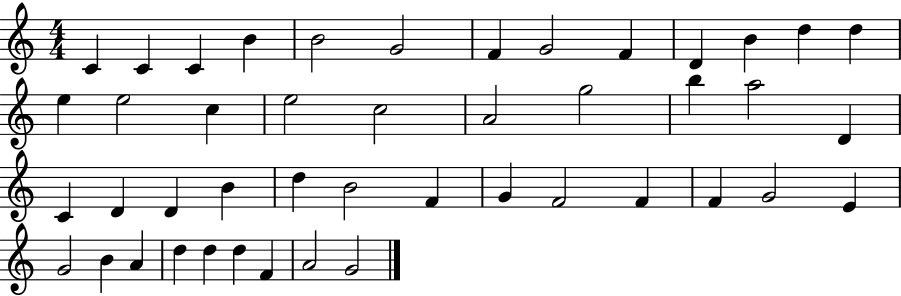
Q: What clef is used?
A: treble